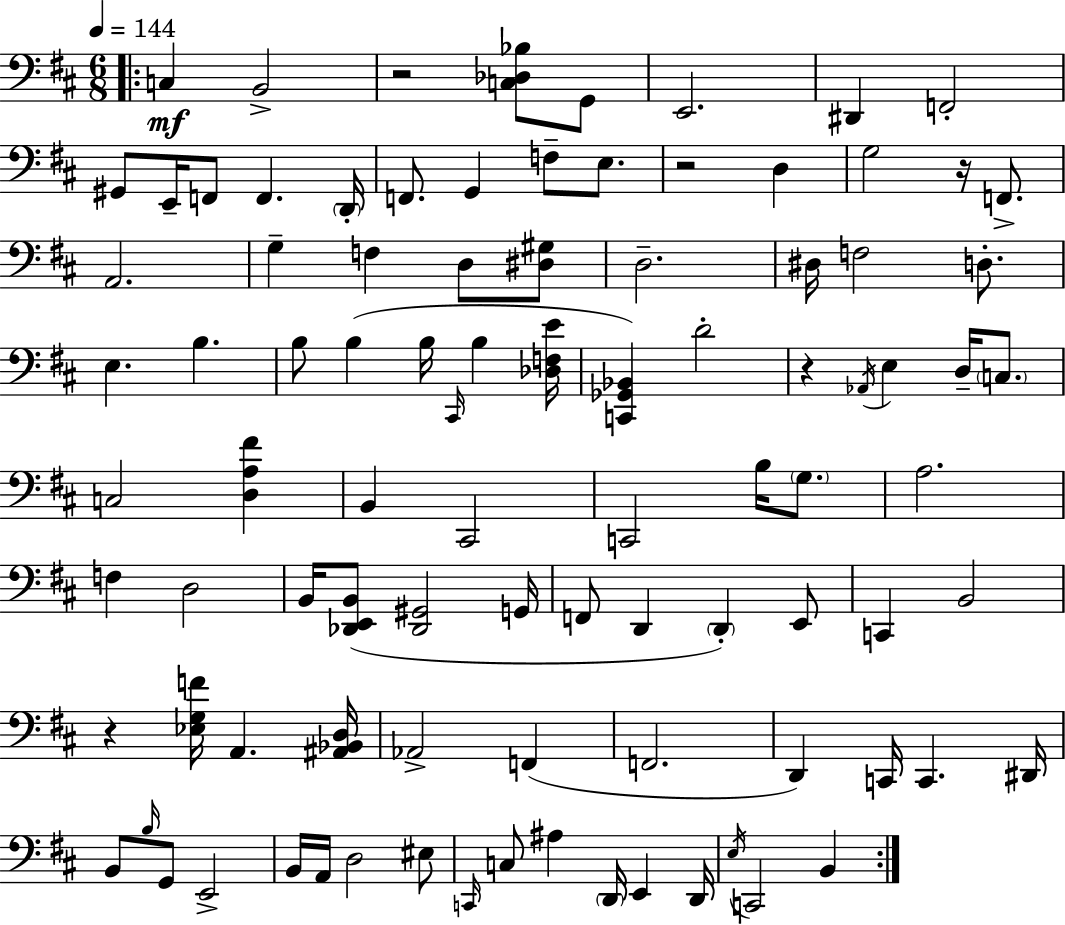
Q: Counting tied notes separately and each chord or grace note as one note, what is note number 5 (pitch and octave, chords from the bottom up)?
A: E2